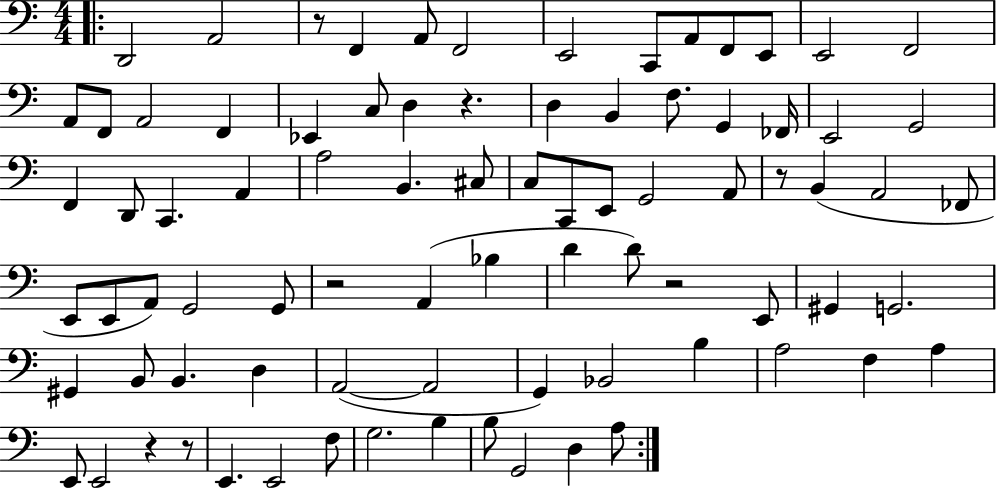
D2/h A2/h R/e F2/q A2/e F2/h E2/h C2/e A2/e F2/e E2/e E2/h F2/h A2/e F2/e A2/h F2/q Eb2/q C3/e D3/q R/q. D3/q B2/q F3/e. G2/q Fb2/s E2/h G2/h F2/q D2/e C2/q. A2/q A3/h B2/q. C#3/e C3/e C2/e E2/e G2/h A2/e R/e B2/q A2/h Fb2/e E2/e E2/e A2/e G2/h G2/e R/h A2/q Bb3/q D4/q D4/e R/h E2/e G#2/q G2/h. G#2/q B2/e B2/q. D3/q A2/h A2/h G2/q Bb2/h B3/q A3/h F3/q A3/q E2/e E2/h R/q R/e E2/q. E2/h F3/e G3/h. B3/q B3/e G2/h D3/q A3/e